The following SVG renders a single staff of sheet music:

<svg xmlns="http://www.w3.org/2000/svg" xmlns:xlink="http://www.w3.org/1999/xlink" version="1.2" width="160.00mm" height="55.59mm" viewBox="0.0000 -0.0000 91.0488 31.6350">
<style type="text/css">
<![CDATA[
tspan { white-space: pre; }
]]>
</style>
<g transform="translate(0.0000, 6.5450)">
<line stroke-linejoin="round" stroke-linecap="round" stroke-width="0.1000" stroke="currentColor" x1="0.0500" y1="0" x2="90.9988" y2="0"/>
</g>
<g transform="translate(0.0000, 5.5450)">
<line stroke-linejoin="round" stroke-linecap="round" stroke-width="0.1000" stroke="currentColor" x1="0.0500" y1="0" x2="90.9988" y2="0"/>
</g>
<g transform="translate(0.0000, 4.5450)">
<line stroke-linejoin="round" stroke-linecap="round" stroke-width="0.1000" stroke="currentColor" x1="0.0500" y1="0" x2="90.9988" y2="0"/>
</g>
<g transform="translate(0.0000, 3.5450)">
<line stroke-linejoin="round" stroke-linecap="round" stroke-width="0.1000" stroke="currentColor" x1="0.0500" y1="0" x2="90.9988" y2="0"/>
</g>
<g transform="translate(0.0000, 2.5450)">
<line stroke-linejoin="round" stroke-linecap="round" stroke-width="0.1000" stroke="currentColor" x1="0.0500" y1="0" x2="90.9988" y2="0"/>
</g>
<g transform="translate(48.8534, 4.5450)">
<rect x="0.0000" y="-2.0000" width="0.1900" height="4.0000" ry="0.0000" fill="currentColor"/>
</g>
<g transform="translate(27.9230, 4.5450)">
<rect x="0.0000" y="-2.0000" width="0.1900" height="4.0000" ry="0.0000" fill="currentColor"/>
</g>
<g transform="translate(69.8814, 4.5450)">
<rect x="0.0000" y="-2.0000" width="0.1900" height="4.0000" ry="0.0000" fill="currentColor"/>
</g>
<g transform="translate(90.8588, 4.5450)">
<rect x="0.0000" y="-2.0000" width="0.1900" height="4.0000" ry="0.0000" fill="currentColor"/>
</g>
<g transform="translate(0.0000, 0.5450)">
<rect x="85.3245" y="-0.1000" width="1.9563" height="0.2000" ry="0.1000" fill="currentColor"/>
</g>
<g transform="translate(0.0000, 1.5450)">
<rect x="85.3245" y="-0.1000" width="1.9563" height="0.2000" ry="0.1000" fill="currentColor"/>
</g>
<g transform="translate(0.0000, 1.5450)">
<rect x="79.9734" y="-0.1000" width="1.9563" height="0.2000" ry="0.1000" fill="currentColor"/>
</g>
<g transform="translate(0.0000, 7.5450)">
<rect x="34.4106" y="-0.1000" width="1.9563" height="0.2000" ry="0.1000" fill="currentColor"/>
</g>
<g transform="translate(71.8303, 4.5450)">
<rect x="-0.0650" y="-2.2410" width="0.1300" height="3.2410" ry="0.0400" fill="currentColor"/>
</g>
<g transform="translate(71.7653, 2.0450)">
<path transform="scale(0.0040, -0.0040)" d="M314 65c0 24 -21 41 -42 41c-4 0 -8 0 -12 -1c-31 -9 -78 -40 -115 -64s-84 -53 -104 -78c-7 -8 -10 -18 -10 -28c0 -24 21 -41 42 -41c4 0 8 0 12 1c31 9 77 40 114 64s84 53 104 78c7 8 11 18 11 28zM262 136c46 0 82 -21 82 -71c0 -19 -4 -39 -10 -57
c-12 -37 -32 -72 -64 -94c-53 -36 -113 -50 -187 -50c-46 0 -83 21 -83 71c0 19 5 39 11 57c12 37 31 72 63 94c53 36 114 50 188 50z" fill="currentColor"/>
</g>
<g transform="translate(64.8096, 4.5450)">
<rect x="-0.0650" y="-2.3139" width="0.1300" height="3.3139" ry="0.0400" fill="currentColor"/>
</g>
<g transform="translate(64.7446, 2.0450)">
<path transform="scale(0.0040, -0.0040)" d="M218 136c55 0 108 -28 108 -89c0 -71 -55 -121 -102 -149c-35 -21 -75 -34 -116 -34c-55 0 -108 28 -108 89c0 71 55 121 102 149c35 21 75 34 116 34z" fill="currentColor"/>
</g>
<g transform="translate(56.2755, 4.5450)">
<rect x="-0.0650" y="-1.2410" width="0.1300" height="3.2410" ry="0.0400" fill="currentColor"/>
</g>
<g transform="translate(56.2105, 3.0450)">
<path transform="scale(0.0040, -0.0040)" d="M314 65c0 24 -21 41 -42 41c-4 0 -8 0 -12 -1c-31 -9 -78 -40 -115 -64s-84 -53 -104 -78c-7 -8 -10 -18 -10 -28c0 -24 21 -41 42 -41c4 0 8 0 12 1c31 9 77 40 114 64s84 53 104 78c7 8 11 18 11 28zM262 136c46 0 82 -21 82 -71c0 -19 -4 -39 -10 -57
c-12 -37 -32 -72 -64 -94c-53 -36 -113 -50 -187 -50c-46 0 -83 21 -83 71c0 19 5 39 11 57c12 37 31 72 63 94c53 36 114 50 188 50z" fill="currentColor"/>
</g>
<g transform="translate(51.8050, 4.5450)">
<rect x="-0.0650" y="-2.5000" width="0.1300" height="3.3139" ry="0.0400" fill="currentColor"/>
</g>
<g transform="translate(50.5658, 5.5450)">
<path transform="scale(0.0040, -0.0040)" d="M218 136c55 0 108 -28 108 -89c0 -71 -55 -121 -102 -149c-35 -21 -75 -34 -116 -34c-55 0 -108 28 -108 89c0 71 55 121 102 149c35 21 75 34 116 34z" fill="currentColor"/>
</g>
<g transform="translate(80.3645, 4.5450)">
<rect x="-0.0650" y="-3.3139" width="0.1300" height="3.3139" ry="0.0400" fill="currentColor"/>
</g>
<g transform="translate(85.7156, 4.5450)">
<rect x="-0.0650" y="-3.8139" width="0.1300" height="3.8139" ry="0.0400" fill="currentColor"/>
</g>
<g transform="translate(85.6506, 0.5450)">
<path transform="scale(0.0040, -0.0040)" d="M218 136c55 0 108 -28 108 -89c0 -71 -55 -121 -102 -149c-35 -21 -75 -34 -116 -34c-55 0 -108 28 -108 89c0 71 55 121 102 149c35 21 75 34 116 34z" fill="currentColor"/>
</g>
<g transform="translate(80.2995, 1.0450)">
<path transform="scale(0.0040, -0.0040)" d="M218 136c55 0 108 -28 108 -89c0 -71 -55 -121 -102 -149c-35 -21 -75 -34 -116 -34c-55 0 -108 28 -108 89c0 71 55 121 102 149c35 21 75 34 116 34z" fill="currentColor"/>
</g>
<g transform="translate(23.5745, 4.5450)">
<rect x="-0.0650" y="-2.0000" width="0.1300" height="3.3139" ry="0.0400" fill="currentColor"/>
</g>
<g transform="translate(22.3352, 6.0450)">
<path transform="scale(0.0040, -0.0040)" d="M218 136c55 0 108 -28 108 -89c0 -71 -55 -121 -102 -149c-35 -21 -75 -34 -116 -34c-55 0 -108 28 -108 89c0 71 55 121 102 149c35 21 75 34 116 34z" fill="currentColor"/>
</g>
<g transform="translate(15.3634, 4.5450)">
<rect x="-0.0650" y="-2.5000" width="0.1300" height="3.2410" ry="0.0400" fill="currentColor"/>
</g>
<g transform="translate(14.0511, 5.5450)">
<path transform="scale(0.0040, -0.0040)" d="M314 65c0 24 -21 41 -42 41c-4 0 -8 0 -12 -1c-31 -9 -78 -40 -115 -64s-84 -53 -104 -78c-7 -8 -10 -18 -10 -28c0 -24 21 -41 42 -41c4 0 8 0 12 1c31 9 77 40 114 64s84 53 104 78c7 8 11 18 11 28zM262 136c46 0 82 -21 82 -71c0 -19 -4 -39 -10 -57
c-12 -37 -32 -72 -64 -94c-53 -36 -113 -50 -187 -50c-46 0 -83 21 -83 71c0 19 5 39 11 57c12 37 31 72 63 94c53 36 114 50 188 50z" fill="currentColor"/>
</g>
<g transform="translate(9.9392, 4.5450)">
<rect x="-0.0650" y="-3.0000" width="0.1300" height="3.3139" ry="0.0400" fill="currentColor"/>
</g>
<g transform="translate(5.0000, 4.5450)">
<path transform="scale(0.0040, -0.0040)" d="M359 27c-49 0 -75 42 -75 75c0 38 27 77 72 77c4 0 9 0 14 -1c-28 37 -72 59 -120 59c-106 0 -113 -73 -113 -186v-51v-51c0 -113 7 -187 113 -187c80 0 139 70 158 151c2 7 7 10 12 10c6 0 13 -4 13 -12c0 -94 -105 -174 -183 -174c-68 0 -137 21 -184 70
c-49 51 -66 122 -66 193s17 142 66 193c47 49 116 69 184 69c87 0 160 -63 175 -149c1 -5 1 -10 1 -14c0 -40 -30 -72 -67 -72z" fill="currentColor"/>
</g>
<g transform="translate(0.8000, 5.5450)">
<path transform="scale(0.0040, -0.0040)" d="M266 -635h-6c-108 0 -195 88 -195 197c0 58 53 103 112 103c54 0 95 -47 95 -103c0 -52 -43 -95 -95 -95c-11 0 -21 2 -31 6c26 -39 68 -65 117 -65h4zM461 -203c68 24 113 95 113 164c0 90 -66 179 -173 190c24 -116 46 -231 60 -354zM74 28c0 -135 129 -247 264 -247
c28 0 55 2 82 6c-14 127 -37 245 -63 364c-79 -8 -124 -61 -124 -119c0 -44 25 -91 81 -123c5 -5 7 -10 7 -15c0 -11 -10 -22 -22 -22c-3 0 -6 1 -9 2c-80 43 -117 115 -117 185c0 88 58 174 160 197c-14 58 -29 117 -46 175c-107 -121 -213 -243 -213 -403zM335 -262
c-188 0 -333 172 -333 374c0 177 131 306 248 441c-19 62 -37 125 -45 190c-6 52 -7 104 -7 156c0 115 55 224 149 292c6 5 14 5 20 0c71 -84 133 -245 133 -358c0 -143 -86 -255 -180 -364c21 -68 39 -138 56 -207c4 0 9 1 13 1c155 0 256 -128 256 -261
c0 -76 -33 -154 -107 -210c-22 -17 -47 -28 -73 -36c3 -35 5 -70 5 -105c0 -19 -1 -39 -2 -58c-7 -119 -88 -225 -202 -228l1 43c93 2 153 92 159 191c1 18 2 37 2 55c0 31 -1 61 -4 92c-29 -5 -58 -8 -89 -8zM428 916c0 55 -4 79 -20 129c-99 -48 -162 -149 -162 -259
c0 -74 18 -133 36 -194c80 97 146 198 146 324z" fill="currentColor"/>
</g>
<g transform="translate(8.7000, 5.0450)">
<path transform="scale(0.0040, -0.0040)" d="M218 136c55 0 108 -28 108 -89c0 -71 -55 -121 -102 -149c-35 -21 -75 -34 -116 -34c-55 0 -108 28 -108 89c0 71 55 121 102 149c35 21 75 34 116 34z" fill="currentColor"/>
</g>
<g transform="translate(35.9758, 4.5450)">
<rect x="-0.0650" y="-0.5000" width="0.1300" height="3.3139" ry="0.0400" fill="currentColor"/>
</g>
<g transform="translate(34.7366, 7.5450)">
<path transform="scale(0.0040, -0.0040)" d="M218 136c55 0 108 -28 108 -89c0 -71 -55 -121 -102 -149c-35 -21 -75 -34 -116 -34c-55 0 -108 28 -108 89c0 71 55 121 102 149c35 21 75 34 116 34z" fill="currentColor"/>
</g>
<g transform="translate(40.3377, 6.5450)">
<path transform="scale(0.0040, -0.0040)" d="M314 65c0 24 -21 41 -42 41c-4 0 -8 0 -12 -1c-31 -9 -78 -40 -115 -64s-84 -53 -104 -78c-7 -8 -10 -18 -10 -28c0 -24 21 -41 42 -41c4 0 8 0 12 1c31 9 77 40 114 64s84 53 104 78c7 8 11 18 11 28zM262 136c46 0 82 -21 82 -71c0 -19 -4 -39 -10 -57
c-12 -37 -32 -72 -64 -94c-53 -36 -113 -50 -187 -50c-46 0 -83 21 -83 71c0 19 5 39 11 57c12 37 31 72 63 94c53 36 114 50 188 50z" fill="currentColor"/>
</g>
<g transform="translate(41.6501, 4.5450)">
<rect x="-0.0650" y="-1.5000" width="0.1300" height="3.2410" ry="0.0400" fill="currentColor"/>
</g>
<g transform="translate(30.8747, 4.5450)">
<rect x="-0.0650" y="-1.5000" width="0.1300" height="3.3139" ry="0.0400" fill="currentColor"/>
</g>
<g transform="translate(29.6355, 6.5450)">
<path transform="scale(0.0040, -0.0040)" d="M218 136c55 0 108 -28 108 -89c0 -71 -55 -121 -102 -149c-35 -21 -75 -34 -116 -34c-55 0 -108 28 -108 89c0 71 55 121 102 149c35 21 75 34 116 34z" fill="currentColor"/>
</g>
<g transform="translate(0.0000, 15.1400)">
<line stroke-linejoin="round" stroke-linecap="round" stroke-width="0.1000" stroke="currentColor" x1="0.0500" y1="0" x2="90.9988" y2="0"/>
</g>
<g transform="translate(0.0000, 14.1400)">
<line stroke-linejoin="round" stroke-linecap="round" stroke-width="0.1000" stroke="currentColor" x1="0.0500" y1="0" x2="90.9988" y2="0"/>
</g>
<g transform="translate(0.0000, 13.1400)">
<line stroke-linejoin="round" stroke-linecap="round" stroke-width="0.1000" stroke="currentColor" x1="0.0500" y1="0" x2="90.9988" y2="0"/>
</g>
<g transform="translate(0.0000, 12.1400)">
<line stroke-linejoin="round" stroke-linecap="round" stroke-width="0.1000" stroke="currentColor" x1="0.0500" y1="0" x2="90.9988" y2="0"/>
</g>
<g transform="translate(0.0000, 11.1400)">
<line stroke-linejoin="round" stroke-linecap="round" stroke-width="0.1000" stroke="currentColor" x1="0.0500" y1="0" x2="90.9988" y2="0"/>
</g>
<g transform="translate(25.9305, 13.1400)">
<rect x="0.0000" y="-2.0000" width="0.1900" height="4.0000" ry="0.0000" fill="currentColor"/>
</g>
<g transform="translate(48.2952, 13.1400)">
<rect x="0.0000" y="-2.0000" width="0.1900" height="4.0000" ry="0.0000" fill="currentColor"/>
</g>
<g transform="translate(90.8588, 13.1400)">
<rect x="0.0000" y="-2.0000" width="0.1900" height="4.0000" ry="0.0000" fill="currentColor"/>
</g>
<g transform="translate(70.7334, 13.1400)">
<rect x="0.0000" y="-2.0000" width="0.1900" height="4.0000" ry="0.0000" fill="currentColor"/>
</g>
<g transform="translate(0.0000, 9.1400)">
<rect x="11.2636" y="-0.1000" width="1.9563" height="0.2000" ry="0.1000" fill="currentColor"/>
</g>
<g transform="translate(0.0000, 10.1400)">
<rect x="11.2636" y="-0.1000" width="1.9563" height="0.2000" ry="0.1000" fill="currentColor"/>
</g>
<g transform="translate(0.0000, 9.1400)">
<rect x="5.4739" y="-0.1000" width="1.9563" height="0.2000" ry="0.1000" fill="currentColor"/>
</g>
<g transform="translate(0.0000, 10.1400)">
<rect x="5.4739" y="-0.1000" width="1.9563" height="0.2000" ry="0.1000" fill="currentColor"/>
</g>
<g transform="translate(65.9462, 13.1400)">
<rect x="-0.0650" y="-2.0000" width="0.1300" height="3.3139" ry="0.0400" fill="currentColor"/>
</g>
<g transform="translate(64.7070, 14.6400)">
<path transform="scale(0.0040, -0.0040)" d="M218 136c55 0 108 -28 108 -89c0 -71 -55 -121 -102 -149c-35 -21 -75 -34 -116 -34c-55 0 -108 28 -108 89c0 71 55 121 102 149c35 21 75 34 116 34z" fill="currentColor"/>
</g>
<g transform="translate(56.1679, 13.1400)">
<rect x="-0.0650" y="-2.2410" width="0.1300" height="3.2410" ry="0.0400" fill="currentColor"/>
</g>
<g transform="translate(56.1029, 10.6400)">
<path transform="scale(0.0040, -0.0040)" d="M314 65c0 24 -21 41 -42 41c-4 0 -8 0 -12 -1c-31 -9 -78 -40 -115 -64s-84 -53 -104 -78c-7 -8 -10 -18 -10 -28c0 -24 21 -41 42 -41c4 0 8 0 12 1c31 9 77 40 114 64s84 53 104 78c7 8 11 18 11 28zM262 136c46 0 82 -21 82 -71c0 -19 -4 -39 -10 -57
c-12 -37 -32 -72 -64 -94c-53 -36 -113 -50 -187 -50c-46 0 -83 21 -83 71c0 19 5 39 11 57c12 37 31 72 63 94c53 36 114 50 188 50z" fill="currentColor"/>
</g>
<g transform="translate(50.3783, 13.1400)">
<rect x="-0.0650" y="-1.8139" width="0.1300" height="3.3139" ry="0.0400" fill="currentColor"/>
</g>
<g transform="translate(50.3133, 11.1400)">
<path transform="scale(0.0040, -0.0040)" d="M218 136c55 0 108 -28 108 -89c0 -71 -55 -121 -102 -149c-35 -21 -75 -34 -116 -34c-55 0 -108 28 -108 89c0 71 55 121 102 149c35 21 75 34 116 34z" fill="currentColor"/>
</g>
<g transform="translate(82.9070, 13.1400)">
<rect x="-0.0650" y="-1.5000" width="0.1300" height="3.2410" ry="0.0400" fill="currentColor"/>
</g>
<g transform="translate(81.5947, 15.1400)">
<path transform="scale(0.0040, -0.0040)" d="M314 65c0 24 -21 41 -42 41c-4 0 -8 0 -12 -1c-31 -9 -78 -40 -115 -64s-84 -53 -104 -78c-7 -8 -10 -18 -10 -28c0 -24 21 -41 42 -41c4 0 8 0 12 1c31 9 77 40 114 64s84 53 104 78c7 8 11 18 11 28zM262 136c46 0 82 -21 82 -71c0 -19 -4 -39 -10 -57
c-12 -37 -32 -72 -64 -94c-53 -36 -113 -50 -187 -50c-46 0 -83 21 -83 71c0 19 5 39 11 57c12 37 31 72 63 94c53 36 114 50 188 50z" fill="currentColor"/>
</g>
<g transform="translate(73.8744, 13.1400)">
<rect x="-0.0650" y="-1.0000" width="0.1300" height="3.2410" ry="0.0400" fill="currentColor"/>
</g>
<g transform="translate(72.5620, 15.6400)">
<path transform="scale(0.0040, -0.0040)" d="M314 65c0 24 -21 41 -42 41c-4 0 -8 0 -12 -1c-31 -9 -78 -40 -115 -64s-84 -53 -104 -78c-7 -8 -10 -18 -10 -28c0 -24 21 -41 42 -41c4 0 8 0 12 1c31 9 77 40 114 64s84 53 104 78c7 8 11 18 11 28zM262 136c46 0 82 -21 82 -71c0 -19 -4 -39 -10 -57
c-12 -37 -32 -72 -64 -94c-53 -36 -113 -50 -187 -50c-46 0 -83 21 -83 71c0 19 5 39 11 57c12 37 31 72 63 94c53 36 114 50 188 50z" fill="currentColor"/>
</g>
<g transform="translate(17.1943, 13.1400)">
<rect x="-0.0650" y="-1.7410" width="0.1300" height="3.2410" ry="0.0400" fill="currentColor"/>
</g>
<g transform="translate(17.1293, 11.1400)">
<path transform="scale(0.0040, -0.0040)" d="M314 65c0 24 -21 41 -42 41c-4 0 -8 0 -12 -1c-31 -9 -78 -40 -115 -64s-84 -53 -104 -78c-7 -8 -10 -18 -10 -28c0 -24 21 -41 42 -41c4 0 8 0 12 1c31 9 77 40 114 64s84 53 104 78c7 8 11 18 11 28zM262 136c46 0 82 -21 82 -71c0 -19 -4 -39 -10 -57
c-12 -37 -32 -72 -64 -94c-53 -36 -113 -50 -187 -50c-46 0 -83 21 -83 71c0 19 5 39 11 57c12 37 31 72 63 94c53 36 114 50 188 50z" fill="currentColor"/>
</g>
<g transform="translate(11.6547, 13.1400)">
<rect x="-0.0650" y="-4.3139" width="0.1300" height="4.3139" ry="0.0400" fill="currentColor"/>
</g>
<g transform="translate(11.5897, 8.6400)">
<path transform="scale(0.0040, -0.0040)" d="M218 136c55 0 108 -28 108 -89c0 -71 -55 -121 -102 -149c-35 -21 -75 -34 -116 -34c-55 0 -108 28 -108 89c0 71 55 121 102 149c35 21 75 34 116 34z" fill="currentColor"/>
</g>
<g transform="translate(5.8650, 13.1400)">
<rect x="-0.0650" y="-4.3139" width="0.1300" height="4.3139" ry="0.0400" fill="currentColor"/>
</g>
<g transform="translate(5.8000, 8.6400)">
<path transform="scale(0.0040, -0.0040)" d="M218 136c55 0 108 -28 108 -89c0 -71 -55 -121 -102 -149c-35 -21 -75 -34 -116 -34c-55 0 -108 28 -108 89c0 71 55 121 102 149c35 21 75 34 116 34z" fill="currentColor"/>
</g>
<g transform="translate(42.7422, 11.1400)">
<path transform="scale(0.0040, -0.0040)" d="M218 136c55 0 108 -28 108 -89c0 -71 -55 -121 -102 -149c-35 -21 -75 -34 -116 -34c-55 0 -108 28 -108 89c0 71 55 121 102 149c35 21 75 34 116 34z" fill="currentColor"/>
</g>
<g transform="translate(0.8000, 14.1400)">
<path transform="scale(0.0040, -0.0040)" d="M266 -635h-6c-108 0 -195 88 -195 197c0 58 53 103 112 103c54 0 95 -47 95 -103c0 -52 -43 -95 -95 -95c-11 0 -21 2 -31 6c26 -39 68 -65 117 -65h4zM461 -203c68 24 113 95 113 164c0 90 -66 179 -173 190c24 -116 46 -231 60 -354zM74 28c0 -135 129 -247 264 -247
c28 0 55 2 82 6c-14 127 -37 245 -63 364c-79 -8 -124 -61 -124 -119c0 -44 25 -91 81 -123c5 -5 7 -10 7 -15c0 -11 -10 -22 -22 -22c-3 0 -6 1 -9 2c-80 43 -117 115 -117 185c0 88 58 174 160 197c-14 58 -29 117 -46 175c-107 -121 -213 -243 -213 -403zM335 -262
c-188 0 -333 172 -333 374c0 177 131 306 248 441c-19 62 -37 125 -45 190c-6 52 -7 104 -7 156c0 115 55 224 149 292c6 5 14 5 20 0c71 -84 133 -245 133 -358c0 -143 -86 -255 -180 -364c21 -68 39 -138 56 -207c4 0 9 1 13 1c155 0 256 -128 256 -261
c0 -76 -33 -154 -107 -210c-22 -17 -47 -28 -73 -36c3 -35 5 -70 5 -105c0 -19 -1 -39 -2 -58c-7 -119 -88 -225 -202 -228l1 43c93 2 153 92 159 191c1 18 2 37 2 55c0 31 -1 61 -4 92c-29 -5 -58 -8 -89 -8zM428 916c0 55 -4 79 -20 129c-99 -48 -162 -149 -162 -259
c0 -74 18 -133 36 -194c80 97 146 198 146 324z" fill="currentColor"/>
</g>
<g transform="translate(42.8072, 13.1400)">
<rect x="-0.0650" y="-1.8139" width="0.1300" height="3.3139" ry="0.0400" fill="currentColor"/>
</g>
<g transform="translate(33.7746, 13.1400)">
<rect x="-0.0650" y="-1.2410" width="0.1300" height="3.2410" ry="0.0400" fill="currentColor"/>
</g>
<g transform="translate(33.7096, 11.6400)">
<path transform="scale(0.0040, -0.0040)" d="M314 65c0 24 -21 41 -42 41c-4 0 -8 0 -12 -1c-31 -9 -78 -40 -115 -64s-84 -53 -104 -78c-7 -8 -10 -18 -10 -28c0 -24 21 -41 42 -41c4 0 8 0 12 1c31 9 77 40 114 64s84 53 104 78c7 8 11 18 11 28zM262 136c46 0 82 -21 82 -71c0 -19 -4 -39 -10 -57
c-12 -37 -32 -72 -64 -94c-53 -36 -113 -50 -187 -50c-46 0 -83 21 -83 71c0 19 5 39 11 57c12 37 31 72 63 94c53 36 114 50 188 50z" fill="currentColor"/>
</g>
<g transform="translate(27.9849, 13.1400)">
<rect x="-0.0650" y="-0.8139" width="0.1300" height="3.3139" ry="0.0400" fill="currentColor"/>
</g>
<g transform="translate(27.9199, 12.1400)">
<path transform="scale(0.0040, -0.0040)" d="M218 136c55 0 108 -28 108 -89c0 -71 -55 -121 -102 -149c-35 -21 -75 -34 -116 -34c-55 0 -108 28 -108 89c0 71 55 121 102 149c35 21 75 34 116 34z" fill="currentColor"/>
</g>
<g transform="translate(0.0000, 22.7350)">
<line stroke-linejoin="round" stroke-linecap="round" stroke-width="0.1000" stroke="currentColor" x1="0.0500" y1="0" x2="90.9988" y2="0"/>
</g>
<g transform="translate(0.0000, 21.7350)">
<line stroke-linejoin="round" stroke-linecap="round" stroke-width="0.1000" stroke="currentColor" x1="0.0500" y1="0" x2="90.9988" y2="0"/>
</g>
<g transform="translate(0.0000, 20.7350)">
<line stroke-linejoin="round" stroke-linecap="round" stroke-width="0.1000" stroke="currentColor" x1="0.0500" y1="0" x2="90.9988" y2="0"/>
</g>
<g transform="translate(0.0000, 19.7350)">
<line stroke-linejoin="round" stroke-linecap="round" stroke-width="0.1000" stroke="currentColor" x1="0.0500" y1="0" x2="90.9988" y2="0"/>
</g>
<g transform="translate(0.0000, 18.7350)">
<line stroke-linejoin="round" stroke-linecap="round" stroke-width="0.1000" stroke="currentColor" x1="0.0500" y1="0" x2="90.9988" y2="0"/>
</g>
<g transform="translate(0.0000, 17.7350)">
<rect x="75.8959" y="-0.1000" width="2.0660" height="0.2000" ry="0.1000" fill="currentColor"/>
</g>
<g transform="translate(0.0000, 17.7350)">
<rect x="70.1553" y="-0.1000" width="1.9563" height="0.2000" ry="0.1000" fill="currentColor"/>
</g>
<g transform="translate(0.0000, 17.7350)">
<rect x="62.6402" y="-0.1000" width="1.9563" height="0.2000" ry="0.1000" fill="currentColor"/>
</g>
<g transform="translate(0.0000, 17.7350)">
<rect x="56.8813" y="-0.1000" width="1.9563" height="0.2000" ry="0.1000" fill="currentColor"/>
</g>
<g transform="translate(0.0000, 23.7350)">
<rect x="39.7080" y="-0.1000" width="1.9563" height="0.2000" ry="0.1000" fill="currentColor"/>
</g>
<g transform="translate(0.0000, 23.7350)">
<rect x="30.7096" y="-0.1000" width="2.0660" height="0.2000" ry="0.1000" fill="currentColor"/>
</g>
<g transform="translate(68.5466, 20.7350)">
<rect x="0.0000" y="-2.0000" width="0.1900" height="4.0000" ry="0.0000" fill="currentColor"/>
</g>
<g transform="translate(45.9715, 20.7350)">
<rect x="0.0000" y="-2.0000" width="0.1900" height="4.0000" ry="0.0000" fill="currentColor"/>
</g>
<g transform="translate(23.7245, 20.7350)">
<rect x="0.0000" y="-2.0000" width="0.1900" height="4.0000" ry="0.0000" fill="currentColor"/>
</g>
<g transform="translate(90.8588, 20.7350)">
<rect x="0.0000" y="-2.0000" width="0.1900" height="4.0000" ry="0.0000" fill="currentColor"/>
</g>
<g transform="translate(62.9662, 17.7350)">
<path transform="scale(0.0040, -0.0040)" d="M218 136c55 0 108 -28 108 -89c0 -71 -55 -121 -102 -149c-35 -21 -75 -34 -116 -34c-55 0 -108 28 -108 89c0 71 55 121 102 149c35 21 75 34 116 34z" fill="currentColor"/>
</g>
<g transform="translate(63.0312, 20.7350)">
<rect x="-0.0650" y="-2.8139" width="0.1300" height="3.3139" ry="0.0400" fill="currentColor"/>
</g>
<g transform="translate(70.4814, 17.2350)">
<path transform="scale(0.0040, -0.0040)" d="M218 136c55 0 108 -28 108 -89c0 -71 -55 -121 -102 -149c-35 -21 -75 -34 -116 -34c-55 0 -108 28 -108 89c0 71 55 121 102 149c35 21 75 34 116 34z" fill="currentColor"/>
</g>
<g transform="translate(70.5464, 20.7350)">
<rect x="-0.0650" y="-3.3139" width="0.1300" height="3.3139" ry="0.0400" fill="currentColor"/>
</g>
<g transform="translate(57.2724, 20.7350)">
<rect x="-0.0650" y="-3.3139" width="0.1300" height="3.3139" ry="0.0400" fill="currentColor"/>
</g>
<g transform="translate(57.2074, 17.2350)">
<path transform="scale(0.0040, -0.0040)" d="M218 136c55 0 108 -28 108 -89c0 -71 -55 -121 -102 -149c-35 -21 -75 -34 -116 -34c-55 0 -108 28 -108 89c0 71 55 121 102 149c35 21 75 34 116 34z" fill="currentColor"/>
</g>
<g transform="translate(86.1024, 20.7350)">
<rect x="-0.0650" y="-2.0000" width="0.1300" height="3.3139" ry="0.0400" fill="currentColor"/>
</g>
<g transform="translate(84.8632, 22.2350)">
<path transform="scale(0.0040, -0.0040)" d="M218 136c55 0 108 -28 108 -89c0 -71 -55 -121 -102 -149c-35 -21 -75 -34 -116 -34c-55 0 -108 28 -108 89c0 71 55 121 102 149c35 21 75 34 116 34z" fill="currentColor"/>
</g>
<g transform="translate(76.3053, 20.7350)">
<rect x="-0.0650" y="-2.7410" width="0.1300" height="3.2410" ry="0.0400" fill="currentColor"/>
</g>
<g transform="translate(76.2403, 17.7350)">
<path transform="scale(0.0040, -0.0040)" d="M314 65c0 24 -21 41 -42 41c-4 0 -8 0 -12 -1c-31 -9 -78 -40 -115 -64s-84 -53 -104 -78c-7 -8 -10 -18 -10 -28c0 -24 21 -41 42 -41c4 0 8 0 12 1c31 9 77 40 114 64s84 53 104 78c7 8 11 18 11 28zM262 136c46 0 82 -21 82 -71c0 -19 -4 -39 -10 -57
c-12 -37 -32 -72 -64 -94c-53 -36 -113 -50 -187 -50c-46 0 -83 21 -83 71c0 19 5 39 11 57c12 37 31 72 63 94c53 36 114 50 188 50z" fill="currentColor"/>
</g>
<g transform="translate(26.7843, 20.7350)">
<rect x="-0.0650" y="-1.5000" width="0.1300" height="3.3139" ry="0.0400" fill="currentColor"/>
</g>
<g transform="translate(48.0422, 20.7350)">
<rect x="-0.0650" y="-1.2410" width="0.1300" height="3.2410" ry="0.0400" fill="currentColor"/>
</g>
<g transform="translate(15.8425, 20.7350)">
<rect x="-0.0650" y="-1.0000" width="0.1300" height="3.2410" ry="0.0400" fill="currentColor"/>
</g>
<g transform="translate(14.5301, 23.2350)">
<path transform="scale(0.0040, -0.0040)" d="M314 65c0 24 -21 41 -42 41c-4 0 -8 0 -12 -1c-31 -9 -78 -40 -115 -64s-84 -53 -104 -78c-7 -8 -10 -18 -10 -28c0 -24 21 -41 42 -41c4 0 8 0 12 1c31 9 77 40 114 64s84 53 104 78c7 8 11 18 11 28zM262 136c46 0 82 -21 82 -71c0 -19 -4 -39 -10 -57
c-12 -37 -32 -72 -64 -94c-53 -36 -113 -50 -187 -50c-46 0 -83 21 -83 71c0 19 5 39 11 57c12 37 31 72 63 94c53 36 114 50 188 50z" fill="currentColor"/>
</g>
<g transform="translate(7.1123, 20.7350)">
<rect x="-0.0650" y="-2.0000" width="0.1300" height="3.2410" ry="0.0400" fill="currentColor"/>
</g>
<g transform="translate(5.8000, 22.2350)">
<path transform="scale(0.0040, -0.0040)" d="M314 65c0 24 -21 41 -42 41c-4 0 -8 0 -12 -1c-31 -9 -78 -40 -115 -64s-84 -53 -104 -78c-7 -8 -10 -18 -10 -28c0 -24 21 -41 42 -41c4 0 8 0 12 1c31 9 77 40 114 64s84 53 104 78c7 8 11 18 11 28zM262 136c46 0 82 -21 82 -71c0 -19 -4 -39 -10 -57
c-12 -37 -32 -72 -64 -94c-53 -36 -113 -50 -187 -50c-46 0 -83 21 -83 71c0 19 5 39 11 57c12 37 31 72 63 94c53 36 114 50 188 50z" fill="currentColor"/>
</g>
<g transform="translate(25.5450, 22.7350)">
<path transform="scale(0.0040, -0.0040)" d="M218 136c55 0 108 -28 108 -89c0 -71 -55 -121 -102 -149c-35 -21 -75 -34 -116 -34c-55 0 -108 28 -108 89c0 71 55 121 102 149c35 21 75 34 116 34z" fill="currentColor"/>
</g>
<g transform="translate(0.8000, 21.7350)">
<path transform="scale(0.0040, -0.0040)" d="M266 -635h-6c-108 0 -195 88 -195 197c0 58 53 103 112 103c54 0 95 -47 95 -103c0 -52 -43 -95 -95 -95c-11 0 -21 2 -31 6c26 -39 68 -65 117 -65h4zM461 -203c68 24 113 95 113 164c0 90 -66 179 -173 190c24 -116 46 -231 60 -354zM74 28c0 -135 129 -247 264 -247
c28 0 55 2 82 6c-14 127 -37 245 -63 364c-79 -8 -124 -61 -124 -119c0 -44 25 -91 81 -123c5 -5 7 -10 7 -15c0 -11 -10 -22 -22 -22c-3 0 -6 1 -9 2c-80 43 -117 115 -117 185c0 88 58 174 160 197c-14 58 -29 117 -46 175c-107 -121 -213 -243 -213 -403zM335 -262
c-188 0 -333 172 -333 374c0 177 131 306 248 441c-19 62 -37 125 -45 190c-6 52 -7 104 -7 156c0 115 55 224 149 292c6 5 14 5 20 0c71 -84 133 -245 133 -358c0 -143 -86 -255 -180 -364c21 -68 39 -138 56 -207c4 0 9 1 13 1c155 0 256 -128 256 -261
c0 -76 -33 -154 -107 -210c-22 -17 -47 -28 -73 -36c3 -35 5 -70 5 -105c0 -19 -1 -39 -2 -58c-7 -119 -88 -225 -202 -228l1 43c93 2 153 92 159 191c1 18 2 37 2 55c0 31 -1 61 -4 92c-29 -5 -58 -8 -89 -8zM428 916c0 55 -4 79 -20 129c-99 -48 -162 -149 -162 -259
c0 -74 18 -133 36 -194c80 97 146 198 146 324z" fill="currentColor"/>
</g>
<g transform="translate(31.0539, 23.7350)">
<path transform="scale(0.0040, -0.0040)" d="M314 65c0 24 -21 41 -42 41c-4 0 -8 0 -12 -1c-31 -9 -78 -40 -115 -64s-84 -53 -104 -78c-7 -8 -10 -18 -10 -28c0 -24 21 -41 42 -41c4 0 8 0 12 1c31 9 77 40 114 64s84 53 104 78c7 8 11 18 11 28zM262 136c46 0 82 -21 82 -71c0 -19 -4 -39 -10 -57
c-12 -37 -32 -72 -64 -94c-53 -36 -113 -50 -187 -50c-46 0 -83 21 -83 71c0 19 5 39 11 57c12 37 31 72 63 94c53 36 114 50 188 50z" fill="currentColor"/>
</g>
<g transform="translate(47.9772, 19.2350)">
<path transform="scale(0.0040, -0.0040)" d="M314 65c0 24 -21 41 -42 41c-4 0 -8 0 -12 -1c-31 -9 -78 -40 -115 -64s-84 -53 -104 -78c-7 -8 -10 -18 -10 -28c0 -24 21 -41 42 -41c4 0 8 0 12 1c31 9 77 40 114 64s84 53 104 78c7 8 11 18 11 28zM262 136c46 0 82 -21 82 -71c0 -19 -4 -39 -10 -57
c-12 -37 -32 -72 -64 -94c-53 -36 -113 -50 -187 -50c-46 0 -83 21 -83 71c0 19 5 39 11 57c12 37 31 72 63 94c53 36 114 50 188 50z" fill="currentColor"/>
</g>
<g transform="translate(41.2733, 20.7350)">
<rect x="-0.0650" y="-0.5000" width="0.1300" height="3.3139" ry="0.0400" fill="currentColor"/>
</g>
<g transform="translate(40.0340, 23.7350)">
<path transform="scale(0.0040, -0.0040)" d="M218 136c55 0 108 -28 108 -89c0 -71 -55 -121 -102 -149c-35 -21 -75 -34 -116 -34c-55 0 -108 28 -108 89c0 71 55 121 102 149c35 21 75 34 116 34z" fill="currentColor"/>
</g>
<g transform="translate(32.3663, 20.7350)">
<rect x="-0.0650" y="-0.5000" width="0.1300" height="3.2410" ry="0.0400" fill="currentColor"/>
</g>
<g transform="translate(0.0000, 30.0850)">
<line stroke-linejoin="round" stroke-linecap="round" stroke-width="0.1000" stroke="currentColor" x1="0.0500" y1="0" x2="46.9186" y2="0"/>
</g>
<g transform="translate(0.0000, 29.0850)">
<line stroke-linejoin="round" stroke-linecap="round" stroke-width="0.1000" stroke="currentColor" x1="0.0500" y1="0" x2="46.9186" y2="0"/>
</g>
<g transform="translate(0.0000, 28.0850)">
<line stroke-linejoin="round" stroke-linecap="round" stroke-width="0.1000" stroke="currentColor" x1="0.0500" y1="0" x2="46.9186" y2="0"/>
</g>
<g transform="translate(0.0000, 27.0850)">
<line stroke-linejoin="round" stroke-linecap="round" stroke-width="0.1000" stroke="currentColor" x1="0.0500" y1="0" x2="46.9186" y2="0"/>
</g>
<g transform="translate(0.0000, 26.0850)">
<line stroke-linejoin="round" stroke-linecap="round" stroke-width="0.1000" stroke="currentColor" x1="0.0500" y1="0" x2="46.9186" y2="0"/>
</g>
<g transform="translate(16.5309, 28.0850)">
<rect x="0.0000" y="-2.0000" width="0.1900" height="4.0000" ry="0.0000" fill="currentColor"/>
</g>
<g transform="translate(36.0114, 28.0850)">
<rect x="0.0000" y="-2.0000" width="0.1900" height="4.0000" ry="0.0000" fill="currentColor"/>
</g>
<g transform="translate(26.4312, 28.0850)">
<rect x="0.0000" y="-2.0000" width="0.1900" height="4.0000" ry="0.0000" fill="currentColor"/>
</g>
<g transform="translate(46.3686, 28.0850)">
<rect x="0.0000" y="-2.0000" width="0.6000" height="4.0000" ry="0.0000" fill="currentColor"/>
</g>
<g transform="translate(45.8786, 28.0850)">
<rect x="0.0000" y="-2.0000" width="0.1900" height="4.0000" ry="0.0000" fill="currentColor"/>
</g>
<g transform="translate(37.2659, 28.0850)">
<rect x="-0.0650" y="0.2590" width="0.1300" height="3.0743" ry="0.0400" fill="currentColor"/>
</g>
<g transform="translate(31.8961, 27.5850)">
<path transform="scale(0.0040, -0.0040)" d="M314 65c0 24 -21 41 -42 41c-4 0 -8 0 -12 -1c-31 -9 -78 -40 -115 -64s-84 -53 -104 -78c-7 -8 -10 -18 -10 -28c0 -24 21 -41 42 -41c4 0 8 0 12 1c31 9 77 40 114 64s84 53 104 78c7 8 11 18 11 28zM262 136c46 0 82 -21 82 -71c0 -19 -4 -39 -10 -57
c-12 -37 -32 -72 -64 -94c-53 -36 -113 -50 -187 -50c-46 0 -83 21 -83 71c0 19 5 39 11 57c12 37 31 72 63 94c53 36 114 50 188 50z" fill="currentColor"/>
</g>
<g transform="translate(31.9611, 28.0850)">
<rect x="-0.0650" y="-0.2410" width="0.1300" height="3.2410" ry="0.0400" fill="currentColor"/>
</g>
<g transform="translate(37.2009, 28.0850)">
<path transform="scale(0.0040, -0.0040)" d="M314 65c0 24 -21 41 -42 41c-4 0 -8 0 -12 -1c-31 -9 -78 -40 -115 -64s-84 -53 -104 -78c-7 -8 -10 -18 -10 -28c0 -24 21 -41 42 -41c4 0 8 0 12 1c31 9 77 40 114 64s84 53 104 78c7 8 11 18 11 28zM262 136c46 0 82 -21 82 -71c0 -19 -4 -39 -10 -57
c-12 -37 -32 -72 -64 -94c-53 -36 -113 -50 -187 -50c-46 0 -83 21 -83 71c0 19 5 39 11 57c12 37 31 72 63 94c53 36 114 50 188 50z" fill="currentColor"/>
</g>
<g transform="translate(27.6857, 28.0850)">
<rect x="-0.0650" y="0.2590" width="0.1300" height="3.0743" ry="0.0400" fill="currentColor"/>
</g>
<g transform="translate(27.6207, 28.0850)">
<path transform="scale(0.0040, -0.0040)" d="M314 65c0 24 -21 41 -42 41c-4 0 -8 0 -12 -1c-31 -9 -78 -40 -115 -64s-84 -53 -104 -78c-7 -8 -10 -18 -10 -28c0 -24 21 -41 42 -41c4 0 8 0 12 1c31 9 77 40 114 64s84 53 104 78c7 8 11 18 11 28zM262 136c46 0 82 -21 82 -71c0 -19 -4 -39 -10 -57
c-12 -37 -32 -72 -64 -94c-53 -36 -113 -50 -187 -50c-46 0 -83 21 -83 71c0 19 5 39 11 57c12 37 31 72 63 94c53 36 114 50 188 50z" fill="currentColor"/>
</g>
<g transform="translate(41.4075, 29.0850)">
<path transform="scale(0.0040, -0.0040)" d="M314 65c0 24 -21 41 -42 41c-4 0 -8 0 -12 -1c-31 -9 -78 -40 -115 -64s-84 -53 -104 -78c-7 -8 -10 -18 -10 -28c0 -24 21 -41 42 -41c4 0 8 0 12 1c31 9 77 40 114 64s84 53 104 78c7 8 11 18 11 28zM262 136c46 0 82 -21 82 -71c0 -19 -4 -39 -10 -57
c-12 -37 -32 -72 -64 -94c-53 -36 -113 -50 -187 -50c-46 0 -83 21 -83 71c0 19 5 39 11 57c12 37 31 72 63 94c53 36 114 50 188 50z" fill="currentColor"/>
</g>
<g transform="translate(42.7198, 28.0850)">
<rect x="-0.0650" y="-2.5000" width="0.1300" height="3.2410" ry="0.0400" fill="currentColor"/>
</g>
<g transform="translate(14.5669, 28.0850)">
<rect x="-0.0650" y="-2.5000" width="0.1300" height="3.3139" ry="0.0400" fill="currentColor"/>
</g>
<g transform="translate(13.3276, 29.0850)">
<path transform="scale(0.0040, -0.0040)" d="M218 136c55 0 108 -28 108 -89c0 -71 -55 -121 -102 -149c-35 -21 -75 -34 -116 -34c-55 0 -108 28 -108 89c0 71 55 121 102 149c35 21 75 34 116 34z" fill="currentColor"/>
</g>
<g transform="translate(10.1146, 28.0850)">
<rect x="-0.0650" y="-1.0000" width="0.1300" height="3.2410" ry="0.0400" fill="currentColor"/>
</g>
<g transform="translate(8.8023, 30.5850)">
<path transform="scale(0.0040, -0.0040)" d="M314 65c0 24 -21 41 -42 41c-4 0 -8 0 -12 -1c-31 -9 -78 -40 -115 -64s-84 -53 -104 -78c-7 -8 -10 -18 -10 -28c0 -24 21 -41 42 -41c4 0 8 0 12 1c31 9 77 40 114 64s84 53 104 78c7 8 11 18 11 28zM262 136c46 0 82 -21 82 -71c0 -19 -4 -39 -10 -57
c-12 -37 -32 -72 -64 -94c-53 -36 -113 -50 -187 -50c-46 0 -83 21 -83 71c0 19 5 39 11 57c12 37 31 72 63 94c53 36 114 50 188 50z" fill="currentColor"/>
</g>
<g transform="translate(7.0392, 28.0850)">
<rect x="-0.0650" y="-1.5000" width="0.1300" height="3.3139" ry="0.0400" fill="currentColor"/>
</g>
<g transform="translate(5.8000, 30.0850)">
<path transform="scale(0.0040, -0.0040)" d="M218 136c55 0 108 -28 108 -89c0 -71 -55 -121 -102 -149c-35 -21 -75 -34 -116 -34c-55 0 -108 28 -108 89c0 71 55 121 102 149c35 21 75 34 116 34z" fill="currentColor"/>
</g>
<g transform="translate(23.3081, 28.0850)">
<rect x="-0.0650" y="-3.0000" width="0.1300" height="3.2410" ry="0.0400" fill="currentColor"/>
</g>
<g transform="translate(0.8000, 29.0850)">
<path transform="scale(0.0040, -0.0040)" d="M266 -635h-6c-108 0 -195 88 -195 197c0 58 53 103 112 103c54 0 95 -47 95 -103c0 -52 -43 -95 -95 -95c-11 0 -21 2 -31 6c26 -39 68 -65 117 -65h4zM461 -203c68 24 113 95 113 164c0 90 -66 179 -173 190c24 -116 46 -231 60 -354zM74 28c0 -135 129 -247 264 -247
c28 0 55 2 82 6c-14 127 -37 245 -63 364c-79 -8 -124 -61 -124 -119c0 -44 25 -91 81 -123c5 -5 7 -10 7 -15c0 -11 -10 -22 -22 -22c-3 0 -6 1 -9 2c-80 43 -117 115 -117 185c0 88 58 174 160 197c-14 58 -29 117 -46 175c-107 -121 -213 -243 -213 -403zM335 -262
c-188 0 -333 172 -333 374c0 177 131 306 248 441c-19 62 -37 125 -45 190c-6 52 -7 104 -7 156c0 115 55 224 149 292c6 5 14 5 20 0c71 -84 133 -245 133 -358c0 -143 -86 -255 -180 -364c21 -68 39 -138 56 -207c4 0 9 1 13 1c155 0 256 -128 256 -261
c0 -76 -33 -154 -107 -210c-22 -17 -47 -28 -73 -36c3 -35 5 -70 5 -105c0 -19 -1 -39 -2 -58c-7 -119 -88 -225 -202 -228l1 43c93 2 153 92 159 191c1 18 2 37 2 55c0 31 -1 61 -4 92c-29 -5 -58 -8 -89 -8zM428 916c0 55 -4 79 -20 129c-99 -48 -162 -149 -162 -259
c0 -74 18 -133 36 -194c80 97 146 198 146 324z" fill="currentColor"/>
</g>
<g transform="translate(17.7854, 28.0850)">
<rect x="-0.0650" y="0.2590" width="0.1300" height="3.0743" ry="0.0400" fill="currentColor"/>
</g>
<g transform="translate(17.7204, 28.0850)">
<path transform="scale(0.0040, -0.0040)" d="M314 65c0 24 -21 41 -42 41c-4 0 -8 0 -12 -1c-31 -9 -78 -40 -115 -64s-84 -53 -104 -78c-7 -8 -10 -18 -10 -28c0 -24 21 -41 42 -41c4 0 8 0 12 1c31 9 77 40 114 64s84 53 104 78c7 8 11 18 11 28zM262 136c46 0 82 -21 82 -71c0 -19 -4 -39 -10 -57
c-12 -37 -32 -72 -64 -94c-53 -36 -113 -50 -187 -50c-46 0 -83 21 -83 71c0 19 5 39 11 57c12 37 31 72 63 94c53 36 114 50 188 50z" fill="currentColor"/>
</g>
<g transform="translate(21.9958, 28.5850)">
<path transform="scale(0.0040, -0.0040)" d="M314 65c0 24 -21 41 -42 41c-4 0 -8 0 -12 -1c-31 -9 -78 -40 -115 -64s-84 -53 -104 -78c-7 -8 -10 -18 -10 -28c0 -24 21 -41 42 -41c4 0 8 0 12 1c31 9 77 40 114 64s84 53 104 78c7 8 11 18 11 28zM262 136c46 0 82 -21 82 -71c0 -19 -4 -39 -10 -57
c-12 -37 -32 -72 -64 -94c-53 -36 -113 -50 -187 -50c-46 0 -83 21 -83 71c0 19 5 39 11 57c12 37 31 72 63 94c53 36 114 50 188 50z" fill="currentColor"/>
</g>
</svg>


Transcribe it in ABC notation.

X:1
T:
M:C
L:1/8
K:C
A2 G4 F2 | E2 C2 E4 | G2 e4 g2 | g4 b2 c'2 |
d'2 d'2 f4 | d2 e4 f2 | f2 g4 F2 | D4 E4 |
F4 D4 | E2 C4 C2 | e4 b2 a2 | b2 a4 F2 |
E2 D4 G2 | B4 A4 | B4 c4 | B4 G4 |]